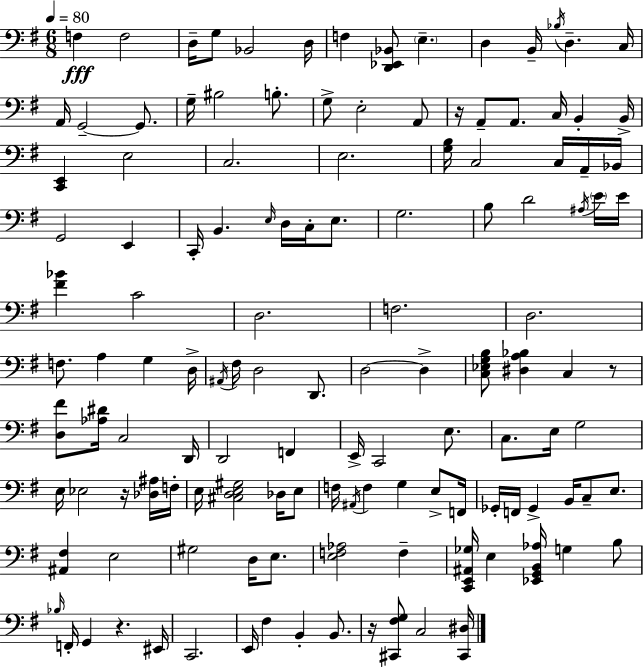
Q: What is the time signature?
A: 6/8